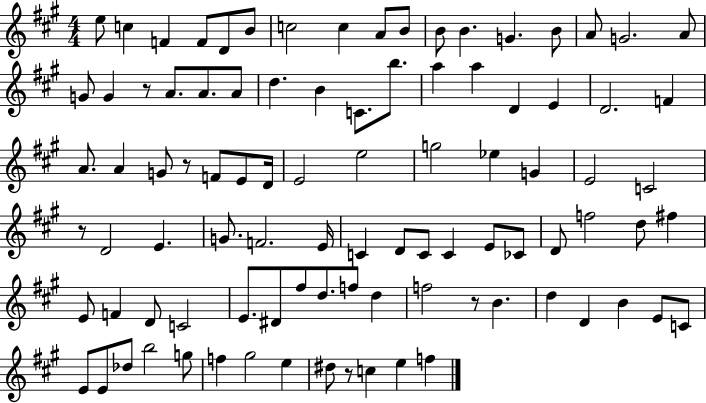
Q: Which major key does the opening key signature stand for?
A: A major